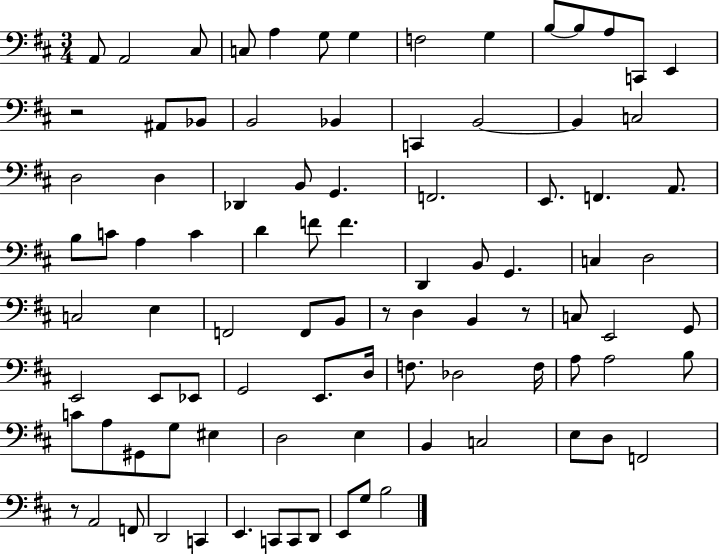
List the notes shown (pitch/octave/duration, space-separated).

A2/e A2/h C#3/e C3/e A3/q G3/e G3/q F3/h G3/q B3/e B3/e A3/e C2/e E2/q R/h A#2/e Bb2/e B2/h Bb2/q C2/q B2/h B2/q C3/h D3/h D3/q Db2/q B2/e G2/q. F2/h. E2/e. F2/q. A2/e. B3/e C4/e A3/q C4/q D4/q F4/e F4/q. D2/q B2/e G2/q. C3/q D3/h C3/h E3/q F2/h F2/e B2/e R/e D3/q B2/q R/e C3/e E2/h G2/e E2/h E2/e Eb2/e G2/h E2/e. D3/s F3/e. Db3/h F3/s A3/e A3/h B3/e C4/e A3/e G#2/e G3/e E#3/q D3/h E3/q B2/q C3/h E3/e D3/e F2/h R/e A2/h F2/e D2/h C2/q E2/q. C2/e C2/e D2/e E2/e G3/e B3/h